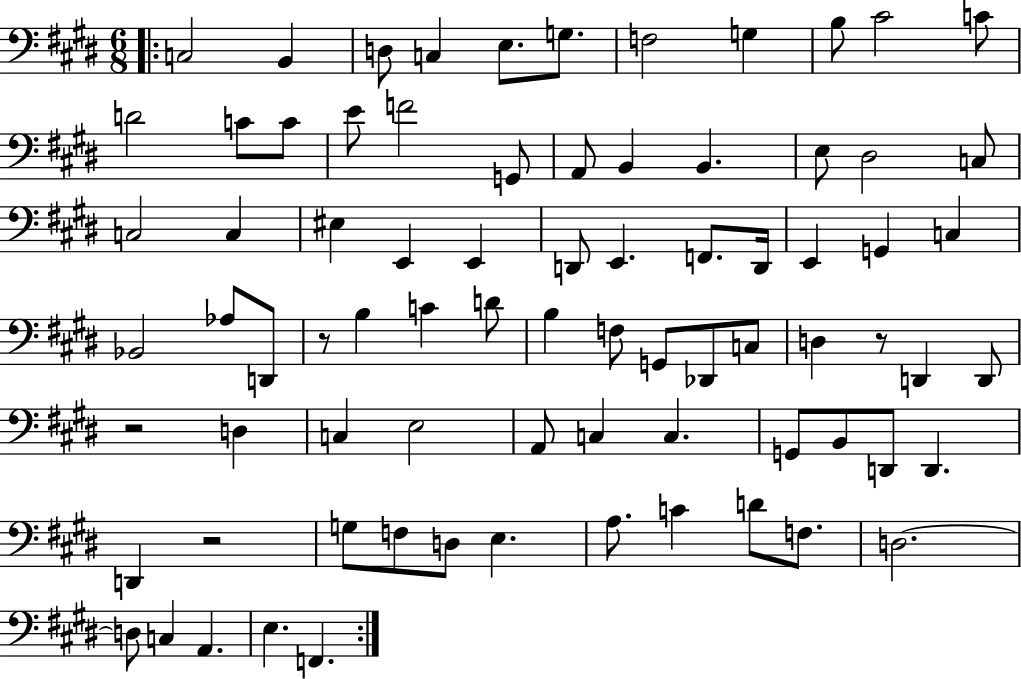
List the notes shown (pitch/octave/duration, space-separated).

C3/h B2/q D3/e C3/q E3/e. G3/e. F3/h G3/q B3/e C#4/h C4/e D4/h C4/e C4/e E4/e F4/h G2/e A2/e B2/q B2/q. E3/e D#3/h C3/e C3/h C3/q E#3/q E2/q E2/q D2/e E2/q. F2/e. D2/s E2/q G2/q C3/q Bb2/h Ab3/e D2/e R/e B3/q C4/q D4/e B3/q F3/e G2/e Db2/e C3/e D3/q R/e D2/q D2/e R/h D3/q C3/q E3/h A2/e C3/q C3/q. G2/e B2/e D2/e D2/q. D2/q R/h G3/e F3/e D3/e E3/q. A3/e. C4/q D4/e F3/e. D3/h. D3/e C3/q A2/q. E3/q. F2/q.